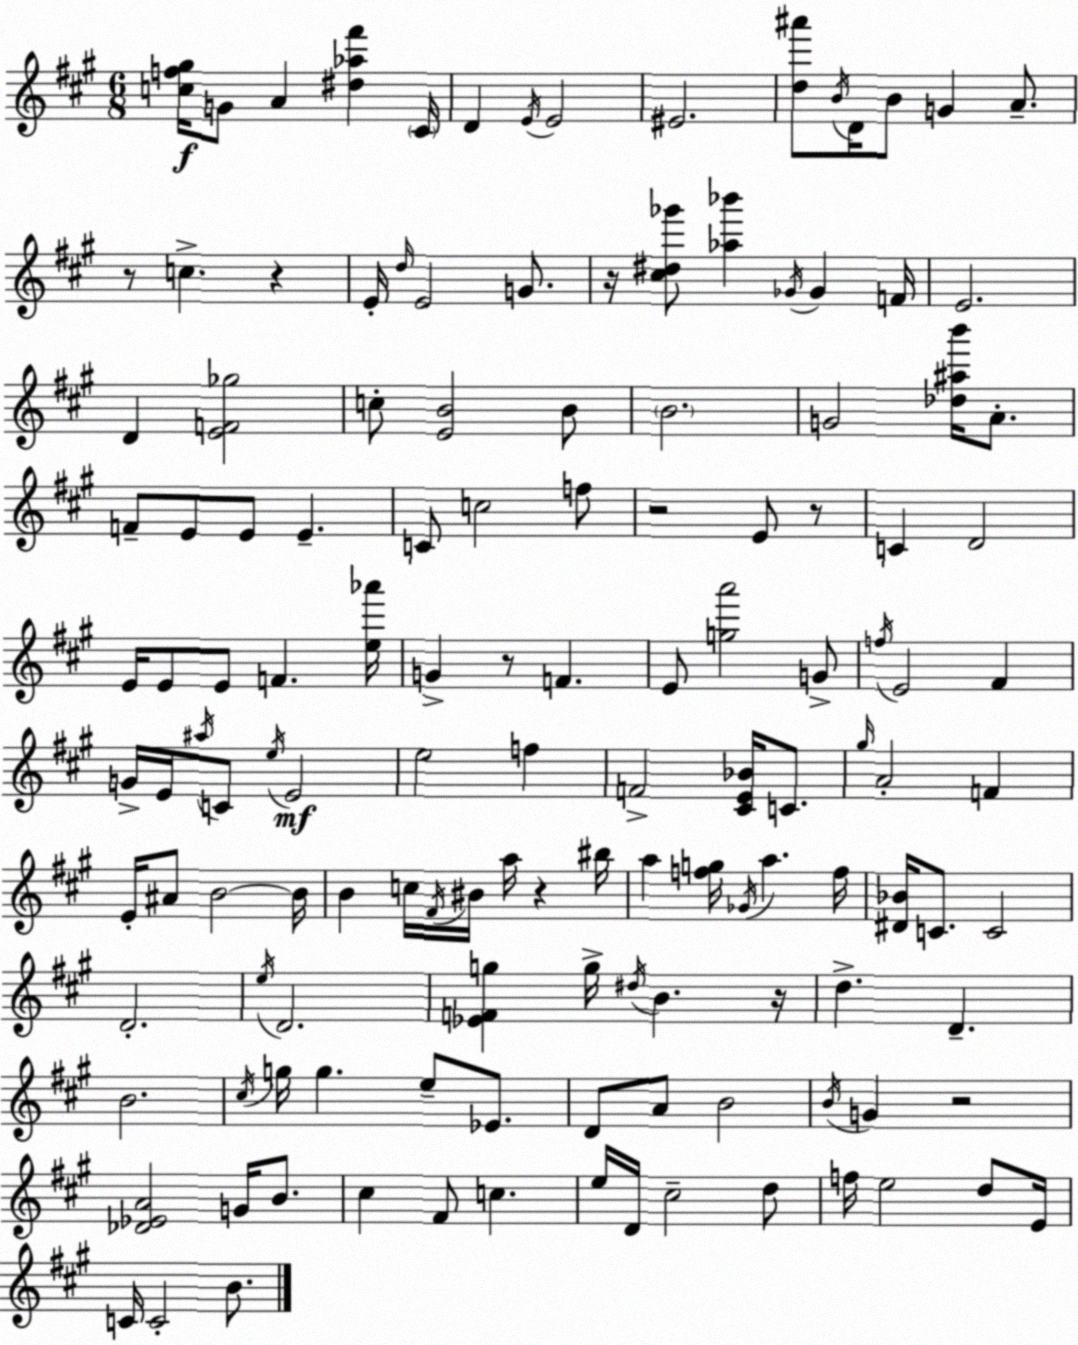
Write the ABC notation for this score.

X:1
T:
M:6/8
L:1/8
K:A
!f![=c=fg]/2 =G A2 [^d_a^f']2 ^C/2 | D2 {/E/2} E4 | ^E6 | [d^a'] {/B/2} D/2 B =G2 !tenuto!=A3/2 |
z !accent!=c3 z2 | .E/2 {d/2} E4 =G3/2 | z/2 [c^d_g'] [_a_b']2 {/_G/2} _G2 =F/2 | E6 |
D2 [E=F_g]4 | .=c [EB]4 B | B6 | =G4 [_d^ab']/2 .=A3/2 |
!tenuto!=F E E !tenuto!E3 | =C =c4 =f | z4 E z | =C2 D4 |
E/2 E E =F3 [e_a']/2 | !accent!=G2 z =F3 | E [=ga']4 !accent!=G | {/=f/2} E4 ^F2 |
!accent!=G/2 E/2 {/^a/2} =C {/e/2} !mf!E4 | e4 =f2 | !accent!=F4 [CE_B]/2 =C3/2 | {g/2} .A4 =F2 |
.E/2 ^A B4- B/2 | B2 =c/2 {/F/2} ^B/2 a/2 z2 ^b/2 | a2 [=f=g]/2 {/_G/2} a3 =f/2 | [^D_B]/2 =C3/2 =C4 |
.D6 | {/e/2} D6 | [_E=F=g]2 !accent!=g/2 {/^d/2} B3 z/2 | !accent!d3 !tenuto!D3 |
B6 | {/c/2} =g/2 =g3 !tenuto!e _E3/2 | D A B4 | {/B/2} =G2 z4 |
[_D_EA]4 =G/2 B3/2 | c2 F =c3 | e/2 D/2 !tenuto!c4 d | =f/2 e4 d E/2 |
=C/2 .=C4 B3/2 |]